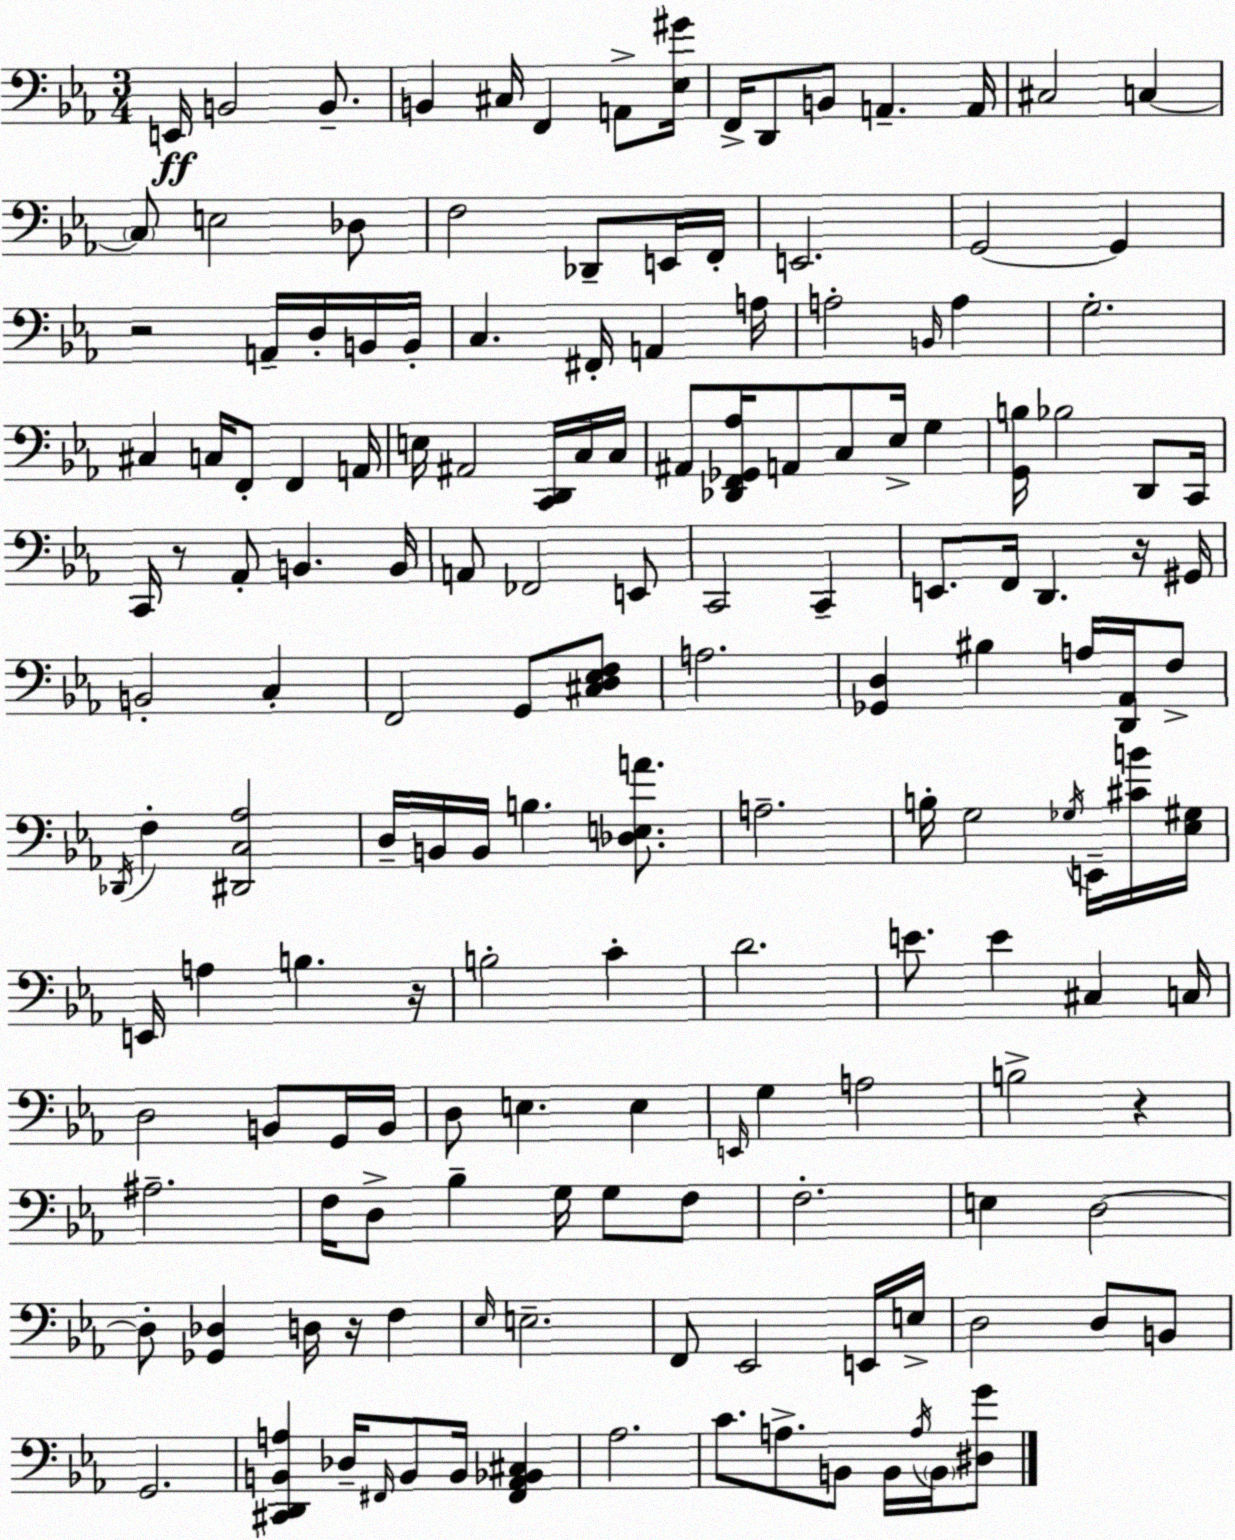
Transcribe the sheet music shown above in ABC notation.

X:1
T:
M:3/4
L:1/8
K:Eb clef=bass
!ff!=E,,/2 =B,,4 !tenuto!=B,,3/2 | =B,,2 ^C,/2 F,,2 !accent!=A,, [E,^G]/2 | !accent!F,,/2 D,, =B,, !tenuto!=A,,3 =A,,/2 | ^C,4 =C,2- |
C, =E,4 _D, | F,4 !tenuto!_D,, =E,,/2 .F,,/2 | =E,,6 | G,,4- G,,2 |
z4 !tenuto!=A,,/2 .D,/2 =B,,/2 .=B,,/2 | C,3 .^F,,/2 =A,,2 =A,/2 | .=A,4 {=B,,/2} =A,2 | .G,6 |
^C,2 =C,/2 .F,, F,,2 =A,,/2 | =E,/2 ^A,,4 [C,,D,,]/2 C,/2 C,/2 | ^A,, [_D,,F,,_G,,_A,]/2 =A,, C, !accent!E,/2 =G,2 | [G,,=B,]/2 _B,4 D,, C,,/2 |
C,,/2 z .A,, =B,,3 =B,,/2 | =A,, _F,,4 =E,, | C,,4 !tenuto!C,,2 | =E,,3/2 F,,/2 D,,3 z/2 ^G,,/2 |
.=B,,4 .C,2 | F,,4 G,, [^C,D,E,F,] | =A,6 | [_G,,D,]2 ^B,2 =A,/2 [D,,_A,,]/2 !accent!F, |
{/_D,,/2} .F,2 [^D,,C,A,]4 | !tenuto!D,/2 =B,,/2 =B,,/2 =B,3 [_D,=E,=A]3/2 | !tenuto!=A,6 | .=B,/2 G,4 {/_G,/2} !tenuto!=E,,/2 [^C=B]/2 [_E,^G,]/2 |
=E,,/2 =A,2 =B,3 z/2 | .=B,4 .C2 | D6 | =E3/2 =E2 ^C,2 =C,/2 |
D,4 =B,, G,,/2 =B,,/2 | D, =E,3 =E,2 | {=E,,/2} G,2 =A,4 | !accent!=B,4 z2 |
!tenuto!^A,6 | F,/2 !accent!D, !tenuto!B,2 G,/2 G, F, | .F,6 | =E,2 D,4- |
.D, [_G,,_D,]2 =D,/2 z/2 F,2 | {E,/2} !tenuto!=E,6 | F,, E,,4 =E,,/2 !accent!=E,/2 | D,4 D, =B,, |
G,,6 | [^C,,D,,=B,,=A,]2 !tenuto!_D,/2 {^F,,/2} =B,, =B,,/2 [^F,,_A,,_B,,^C,]2 | A,6 | C3/2 !accent!=A,3/2 =B,, =B,,/2 {/=A,/2} =B,,/2 [^D,G] |]